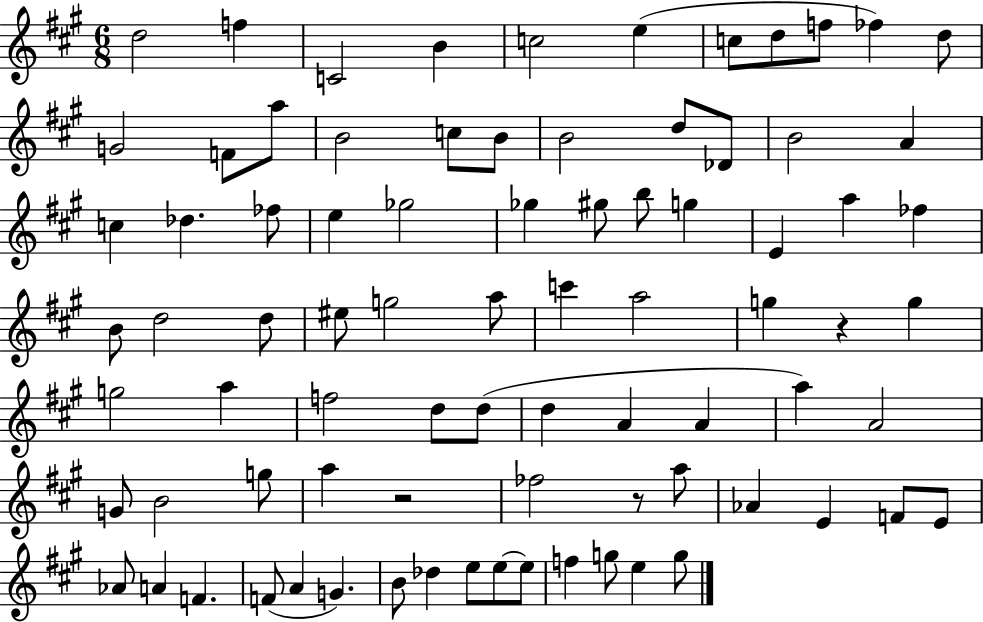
{
  \clef treble
  \numericTimeSignature
  \time 6/8
  \key a \major
  d''2 f''4 | c'2 b'4 | c''2 e''4( | c''8 d''8 f''8 fes''4) d''8 | \break g'2 f'8 a''8 | b'2 c''8 b'8 | b'2 d''8 des'8 | b'2 a'4 | \break c''4 des''4. fes''8 | e''4 ges''2 | ges''4 gis''8 b''8 g''4 | e'4 a''4 fes''4 | \break b'8 d''2 d''8 | eis''8 g''2 a''8 | c'''4 a''2 | g''4 r4 g''4 | \break g''2 a''4 | f''2 d''8 d''8( | d''4 a'4 a'4 | a''4) a'2 | \break g'8 b'2 g''8 | a''4 r2 | fes''2 r8 a''8 | aes'4 e'4 f'8 e'8 | \break aes'8 a'4 f'4. | f'8( a'4 g'4.) | b'8 des''4 e''8 e''8~ e''8 | f''4 g''8 e''4 g''8 | \break \bar "|."
}